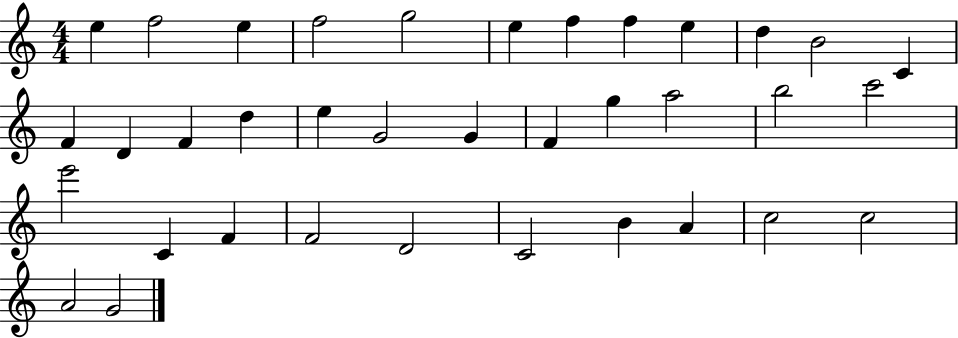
{
  \clef treble
  \numericTimeSignature
  \time 4/4
  \key c \major
  e''4 f''2 e''4 | f''2 g''2 | e''4 f''4 f''4 e''4 | d''4 b'2 c'4 | \break f'4 d'4 f'4 d''4 | e''4 g'2 g'4 | f'4 g''4 a''2 | b''2 c'''2 | \break e'''2 c'4 f'4 | f'2 d'2 | c'2 b'4 a'4 | c''2 c''2 | \break a'2 g'2 | \bar "|."
}